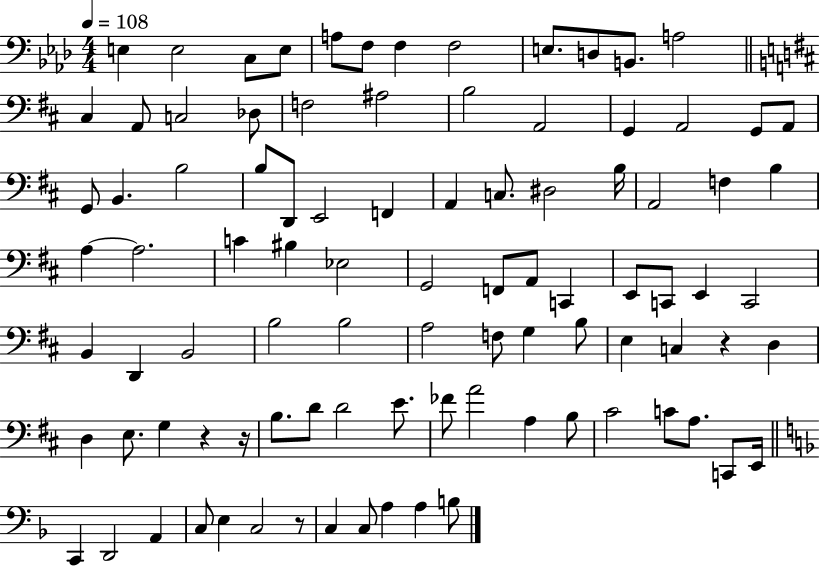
X:1
T:
M:4/4
L:1/8
Q:1/4=108
K:Ab clef=bass
=E,2 =E,4 C, =E, | =A, F, F,2 F,4 | =E,3/2 =D, =B,,3/2 =A,4 ||
K:D clef=bass
C,2 A,, =C,4 _D, | =F,4 ^A,4 | B,4 A,,4 | G,,2 A,,4 G,, A,, |
G,, B,,3 B,4 | B, D,, E,,4 =F,,2 | A,,2 =C,3/2 ^D,4 B,/2 | A,,4 =F,2 B,2 |
A,2- A,6 | =C2 ^B,2 _E,4 | G,,4 =F,, A,, =C,,2 | E,, =C,, E,,2 =C,,4 |
B,,2 D,,2 B,,4 | B,4 B,4 | A,4 =F, G,2 B, | E,2 =C,2 z2 D,2 |
D,2 E,3/2 G,2 z2 z/2 | B,3/2 D D4 E3/2 | _F A4 A,2 B, | C4 =C A,3/2 =C,, E,,/2 ||
K:Dm clef=bass
C,,2 D,,4 A,,2 | C, E,2 C,4 z | C,2 C, A,2 A,2 =B, |]